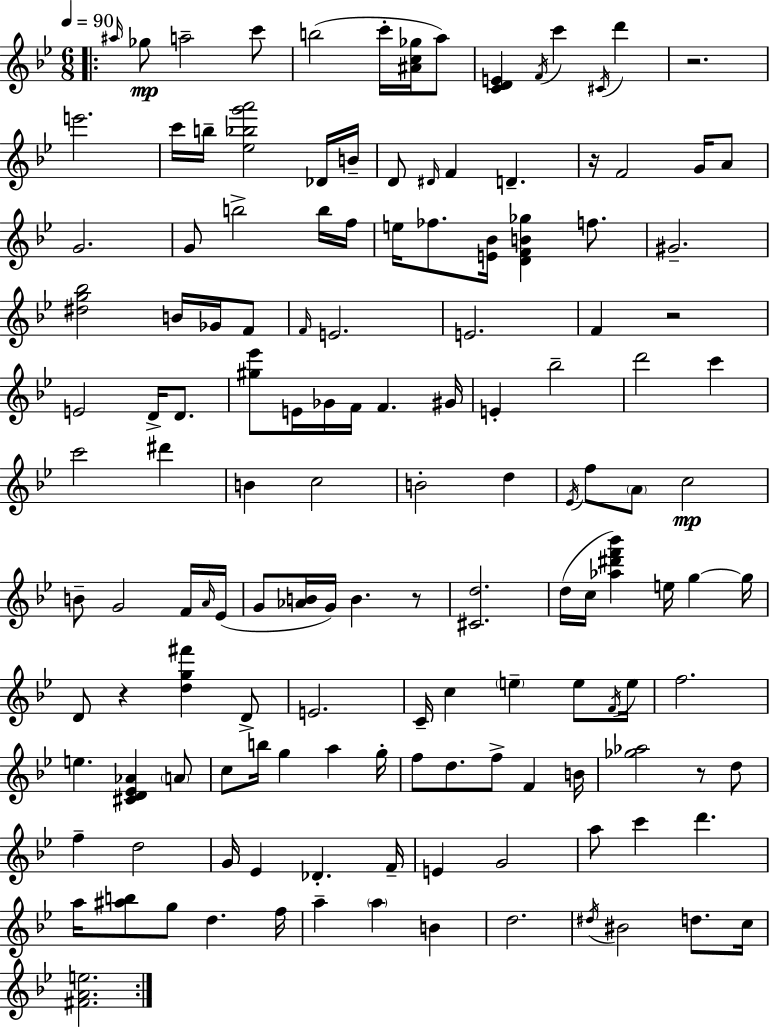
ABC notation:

X:1
T:
M:6/8
L:1/8
Q:1/4=90
K:Gm
|: {^a/2} !mp!_g !tenuto!=a4 c' | (=b4 .c'/2 [^Ac_g]/2 =a) | [CD=E]2 {/F/2} c'2 {/^C/2} d'2 | z6 |
=e'6 | c'/2 !tenuto!=b/2 [e_bg'a']4 _D/2 !tenuto!=B/2 | D {^D/2} F2 !tenuto!=D3 | z/2 F4 G/2 A |
G6 | G !accent!=b4 =b/2 f/2 | =e/2 _f3/2 [=EB]/2 [D=F=B_g]2 =f3/2 | !tenuto!^G6 |
[^dgb]4 =B/2 _G/2 F | {F/2} =E6 | =E6 | F2 z4 |
=E4 !accent!D/2 D3/2 | [^ge'] =E/2 _G/2 F/2 F3 ^G/2 | .=E2 !tenuto!b4 | d'4 c'2 |
c'4 ^d'2 | =B2 c4 | .=B4 d2 | {/E/2} f A !mp!c4 |
!tenuto!=B G4 F/2 {A/2} (E/2 | G [_A=B]/2 G/2) =B3 z | [^Cd]6 | (d/2 c/2 [_a^d'f'b']2) =e/2 g2- g/2 |
D z2 [dg^f']2 !accent!D | =E6 | !tenuto!C/2 c2 !tenuto!=e2 =e {/F/2} =e/2 | f6 |
=e3 [^CD_E_A]2 =A | c =b/2 g2 a2 .g/2 | f d3/2 !accent!f F2 =B/2 | [_g_a]4 z d |
!tenuto!f2 d4 | G/2 E2 ._D3 !tenuto!F/2 | =E2 G4 | a c'2 d'3 |
a/2 [^a=b] g d3 f/2 | !tenuto!a2 a2 =B2 | d6 | {/^d/2} ^B4 =d3/2 c/2 |
[^FA=e]6 :|